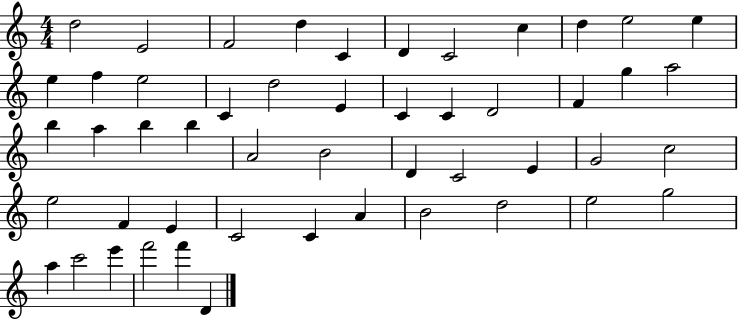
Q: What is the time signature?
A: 4/4